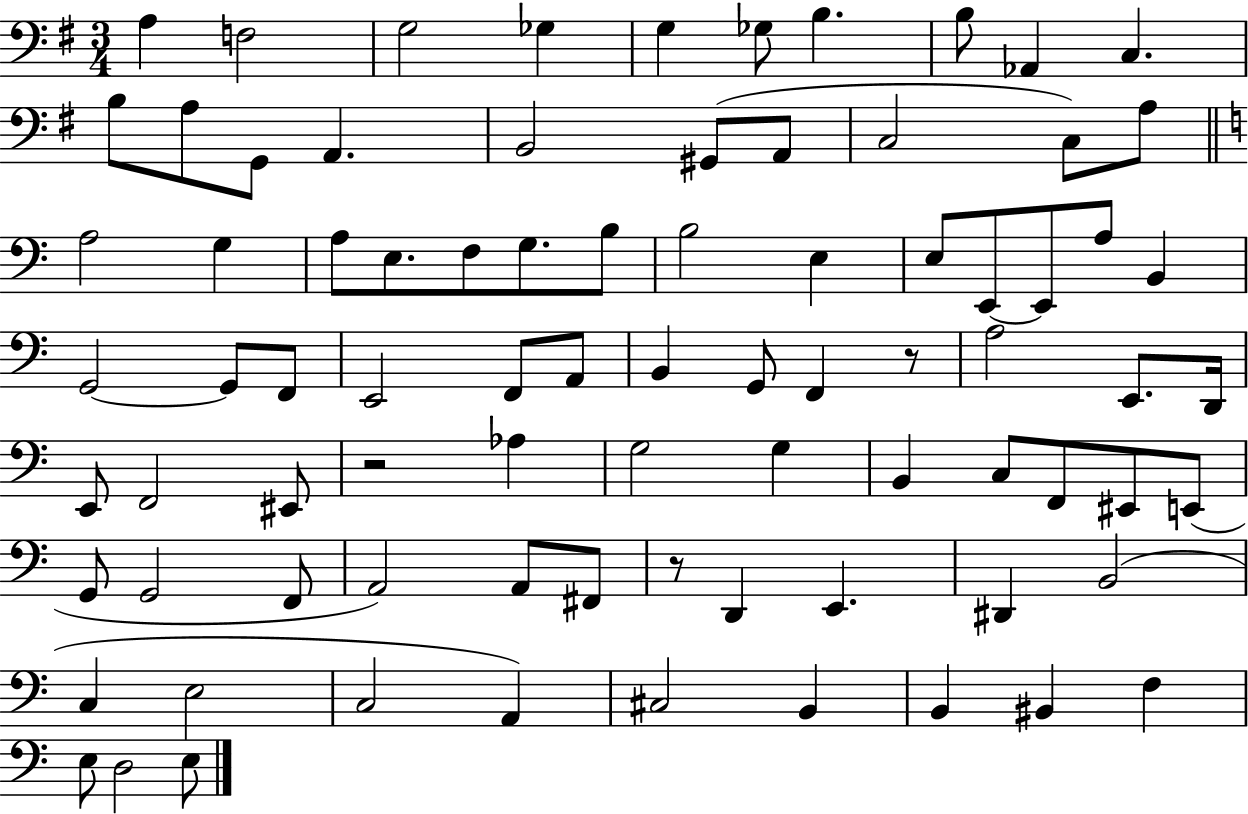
A3/q F3/h G3/h Gb3/q G3/q Gb3/e B3/q. B3/e Ab2/q C3/q. B3/e A3/e G2/e A2/q. B2/h G#2/e A2/e C3/h C3/e A3/e A3/h G3/q A3/e E3/e. F3/e G3/e. B3/e B3/h E3/q E3/e E2/e E2/e A3/e B2/q G2/h G2/e F2/e E2/h F2/e A2/e B2/q G2/e F2/q R/e A3/h E2/e. D2/s E2/e F2/h E#2/e R/h Ab3/q G3/h G3/q B2/q C3/e F2/e E#2/e E2/e G2/e G2/h F2/e A2/h A2/e F#2/e R/e D2/q E2/q. D#2/q B2/h C3/q E3/h C3/h A2/q C#3/h B2/q B2/q B#2/q F3/q E3/e D3/h E3/e